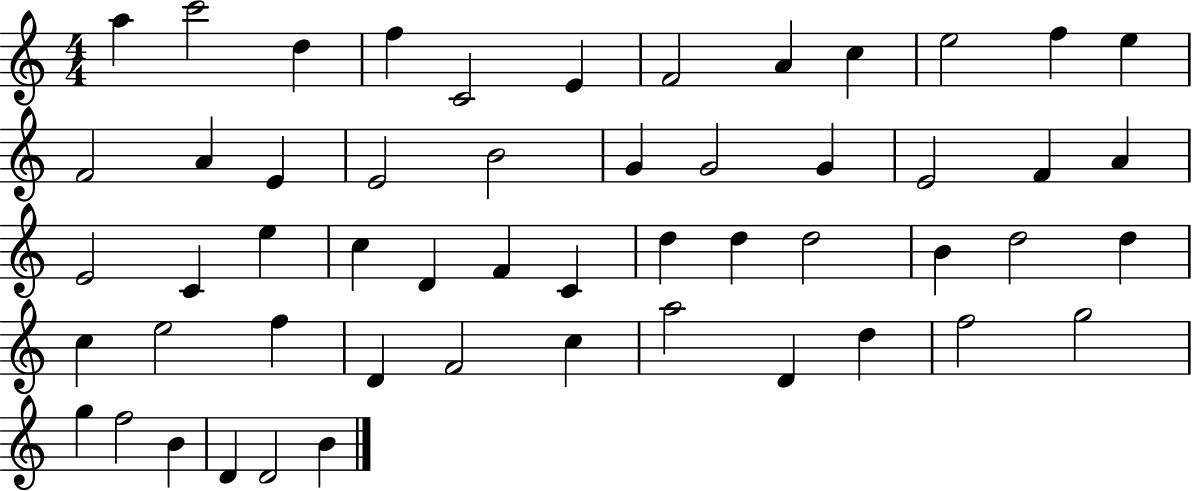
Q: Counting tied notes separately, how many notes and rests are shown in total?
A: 53